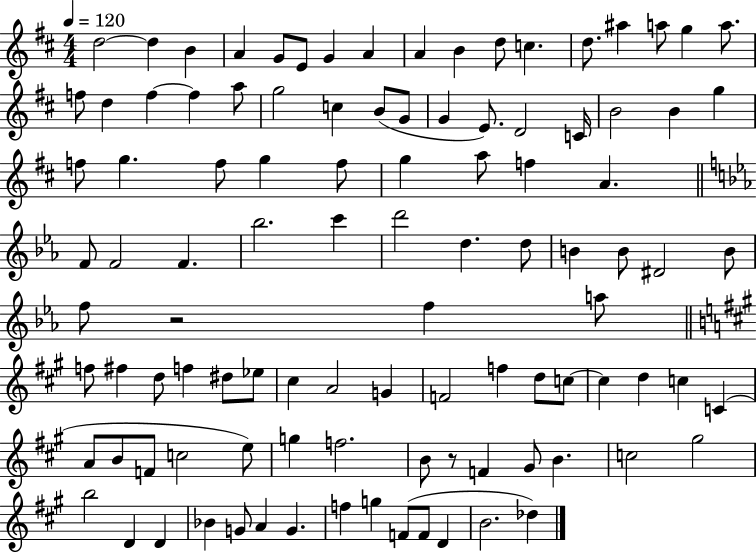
{
  \clef treble
  \numericTimeSignature
  \time 4/4
  \key d \major
  \tempo 4 = 120
  d''2~ d''4 b'4 | a'4 g'8 e'8 g'4 a'4 | a'4 b'4 d''8 c''4. | d''8. ais''4 a''8 g''4 a''8. | \break f''8 d''4 f''4~ f''4 a''8 | g''2 c''4 b'8( g'8 | g'4 e'8.) d'2 c'16 | b'2 b'4 g''4 | \break f''8 g''4. f''8 g''4 f''8 | g''4 a''8 f''4 a'4. | \bar "||" \break \key c \minor f'8 f'2 f'4. | bes''2. c'''4 | d'''2 d''4. d''8 | b'4 b'8 dis'2 b'8 | \break f''8 r2 f''4 a''8 | \bar "||" \break \key a \major f''8 fis''4 d''8 f''4 dis''8 ees''8 | cis''4 a'2 g'4 | f'2 f''4 d''8 c''8~ | c''4 d''4 c''4 c'4( | \break a'8 b'8 f'8 c''2 e''8) | g''4 f''2. | b'8 r8 f'4 gis'8 b'4. | c''2 gis''2 | \break b''2 d'4 d'4 | bes'4 g'8 a'4 g'4. | f''4 g''4 f'8( f'8 d'4 | b'2. des''4) | \break \bar "|."
}